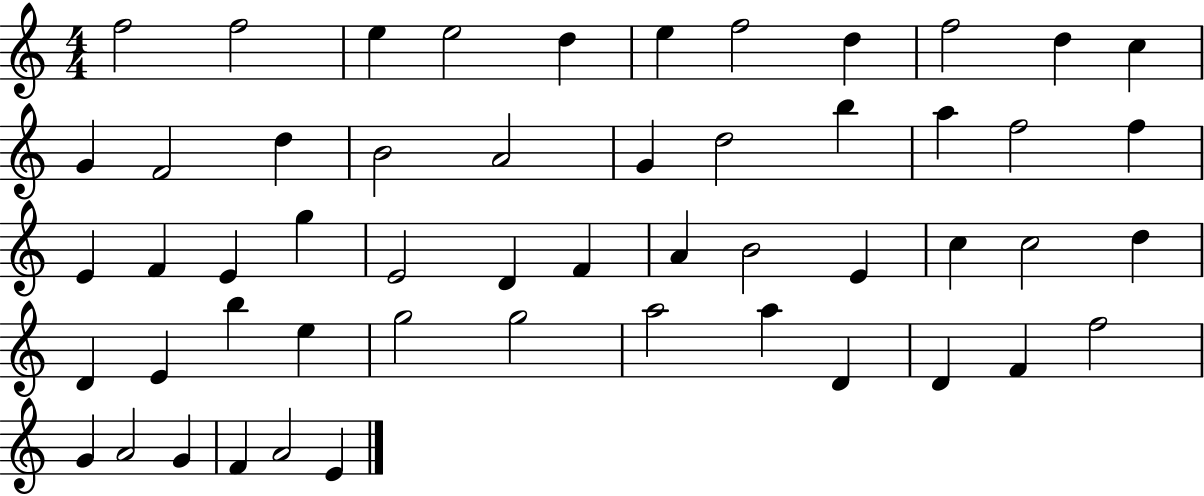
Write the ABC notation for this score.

X:1
T:
M:4/4
L:1/8
K:C
f4 f4 | e2 e4 d2 | e2 f4 d2 | f4 d2 c2 |
G2 F4 d2 | B4 A4 | G2 d4 b2 | a2 f4 f2 |
E2 F2 E2 g2 | E4 D2 F2 | A2 B4 E2 | c2 c4 d2 |
D2 E2 b2 e2 | g4 g4 | a4 a2 D2 | D2 F2 f4 |
G2 A4 G2 | F2 A4 E2 |]